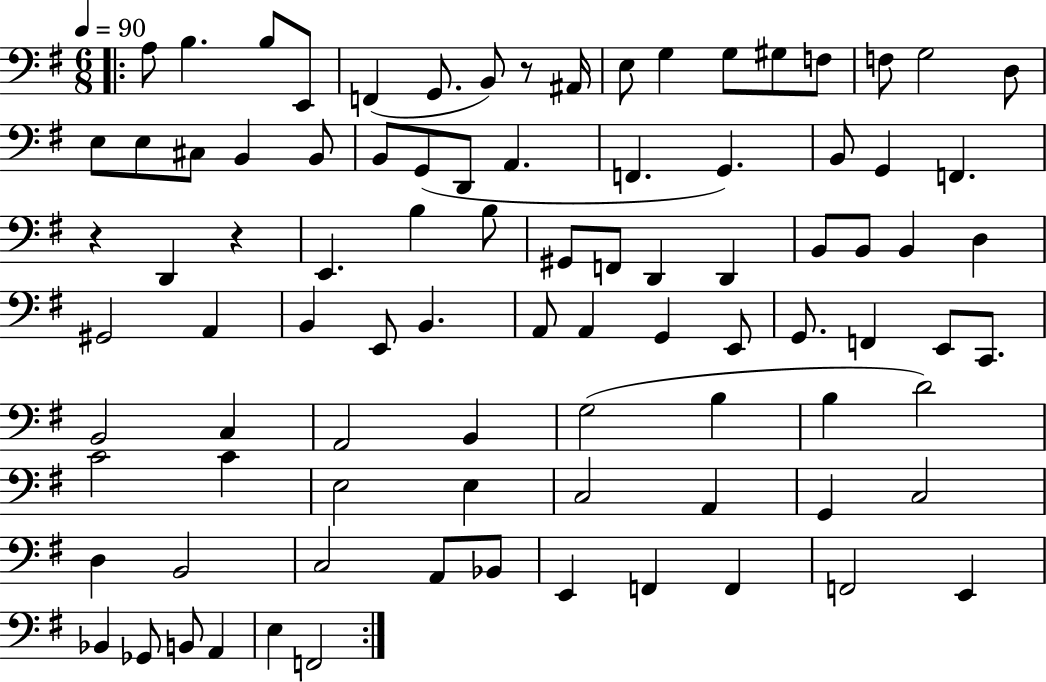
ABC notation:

X:1
T:
M:6/8
L:1/8
Q:1/4=90
K:G clef=bass
|: A, B,3 B, E,, | (=F,,2 G,,3/2 B,,) z ^A,,/2 | E, G,2 G, ^G, =F, | =F, G,4 D, |
E, E, ^C, B,,2 B,, | B,, (G,, D,, A,,3 | =F,,3 G,,3) | B,, G,,2 =F,,3 |
z2 D,,2 z2 | E,,3 B,2 B, | ^G,, =F,, D,,2 D,,2 | B,, B,, B,,2 D,2 |
^G,,4 A,,2 | B,,2 E,, B,,3 | A,, A,,2 G,,2 E,, | G,,3/2 =F,,2 E,, C,,3/2 |
B,,4 C,2 | A,,4 B,,2 | (G,4 B,2 | B,2 D4) |
C4 C2 | E,4 E,2 | C,4 A,,2 | G,,2 C,4 |
D,2 B,,4 | C,4 A,, _B,, | E,,2 =F,,2 =F,,2 | =F,,4 E,,2 |
_B,,2 _G,, =B,, A,,2 | E,2 =F,,4 :|